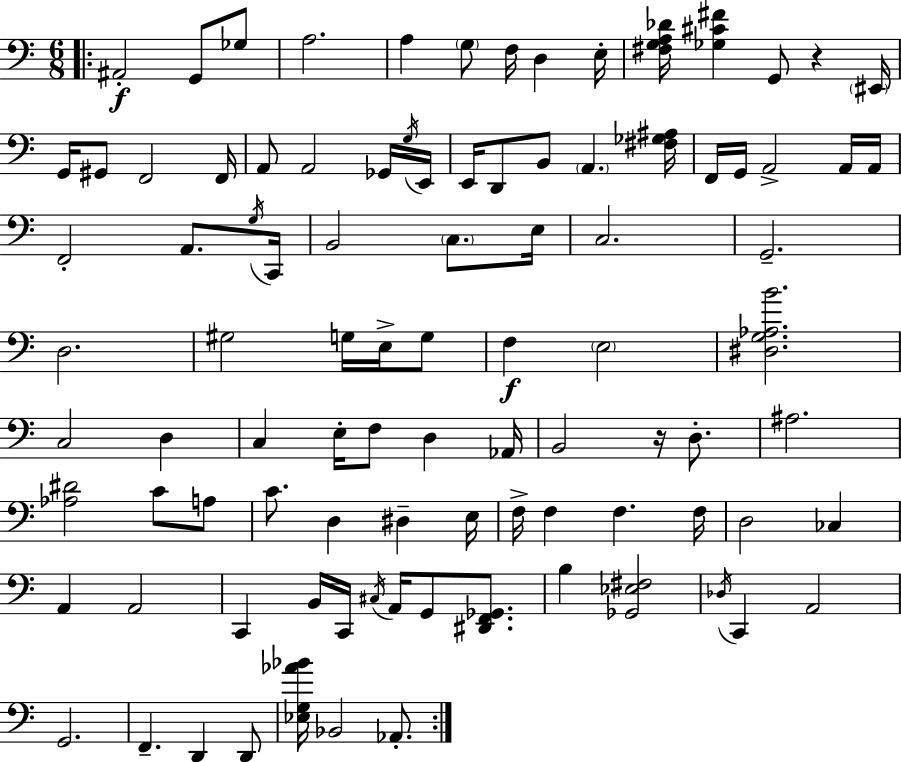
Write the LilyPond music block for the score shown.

{
  \clef bass
  \numericTimeSignature
  \time 6/8
  \key c \major
  \repeat volta 2 { \bar ".|:" ais,2-.\f g,8 ges8 | a2. | a4 \parenthesize g8 f16 d4 e16-. | <fis g a des'>16 <ges cis' fis'>4 g,8 r4 \parenthesize eis,16 | \break g,16 gis,8 f,2 f,16 | a,8 a,2 ges,16 \acciaccatura { g16 } e,16 | e,16 d,8 b,8 \parenthesize a,4. <fis ges ais>16 | f,16 g,16 a,2-> a,16 a,16 | \break f,2-. a,8. \acciaccatura { g16 } c,16 | b,2 \parenthesize c8. e16 | c2. | g,2.-- | \break d2. | gis2 g16 e16-> g8 | f4\f \parenthesize e2 | <dis g aes b'>2. | \break c2 d4 | c4 e16-. f8 d4 aes,16 | b,2 r16 d8.-. | ais2. | \break <aes dis'>2 c'8 a8 | c'8. d4 dis4-- e16 | f16-> f4 f4. f16 | d2 ces4 | \break a,4 a,2 | c,4 b,16 c,16 \acciaccatura { cis16 } a,16 g,8 <dis, f, ges,>8. | b4 <ges, ees fis>2 | \acciaccatura { des16 } c,4 a,2 | \break g,2. | f,4.-- d,4 d,8 | <ees g aes' bes'>16 bes,2 aes,8.-. | }
}